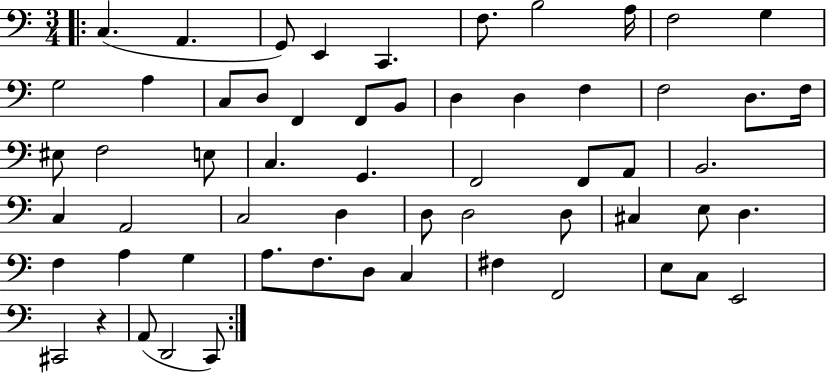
X:1
T:
M:3/4
L:1/8
K:C clef=bass
|: (C,3 A,,3 | G,,) E,,2 C,,3 | F,3/2 B,4 A,/2 | F,4 G,2 |
G,4 A,2 | C, D, F,,2 F,, B,, | D,2 D,2 F,2 | F,4 D,3/2 F,/2 |
^E, F,4 =E, | C,3 G,,3 | F,,4 F,, A,, | B,,6 |
C,2 A,,4 | C,4 D,2 | D, D,4 D, | ^C,2 E, D,3 |
F,2 A,2 G,2 | A,3/2 F,3/2 D, C,2 | ^F,2 =F,,4 | E, C, E,,4 |
^C,,4 z2 | (A,, D,,4 C,,) :|